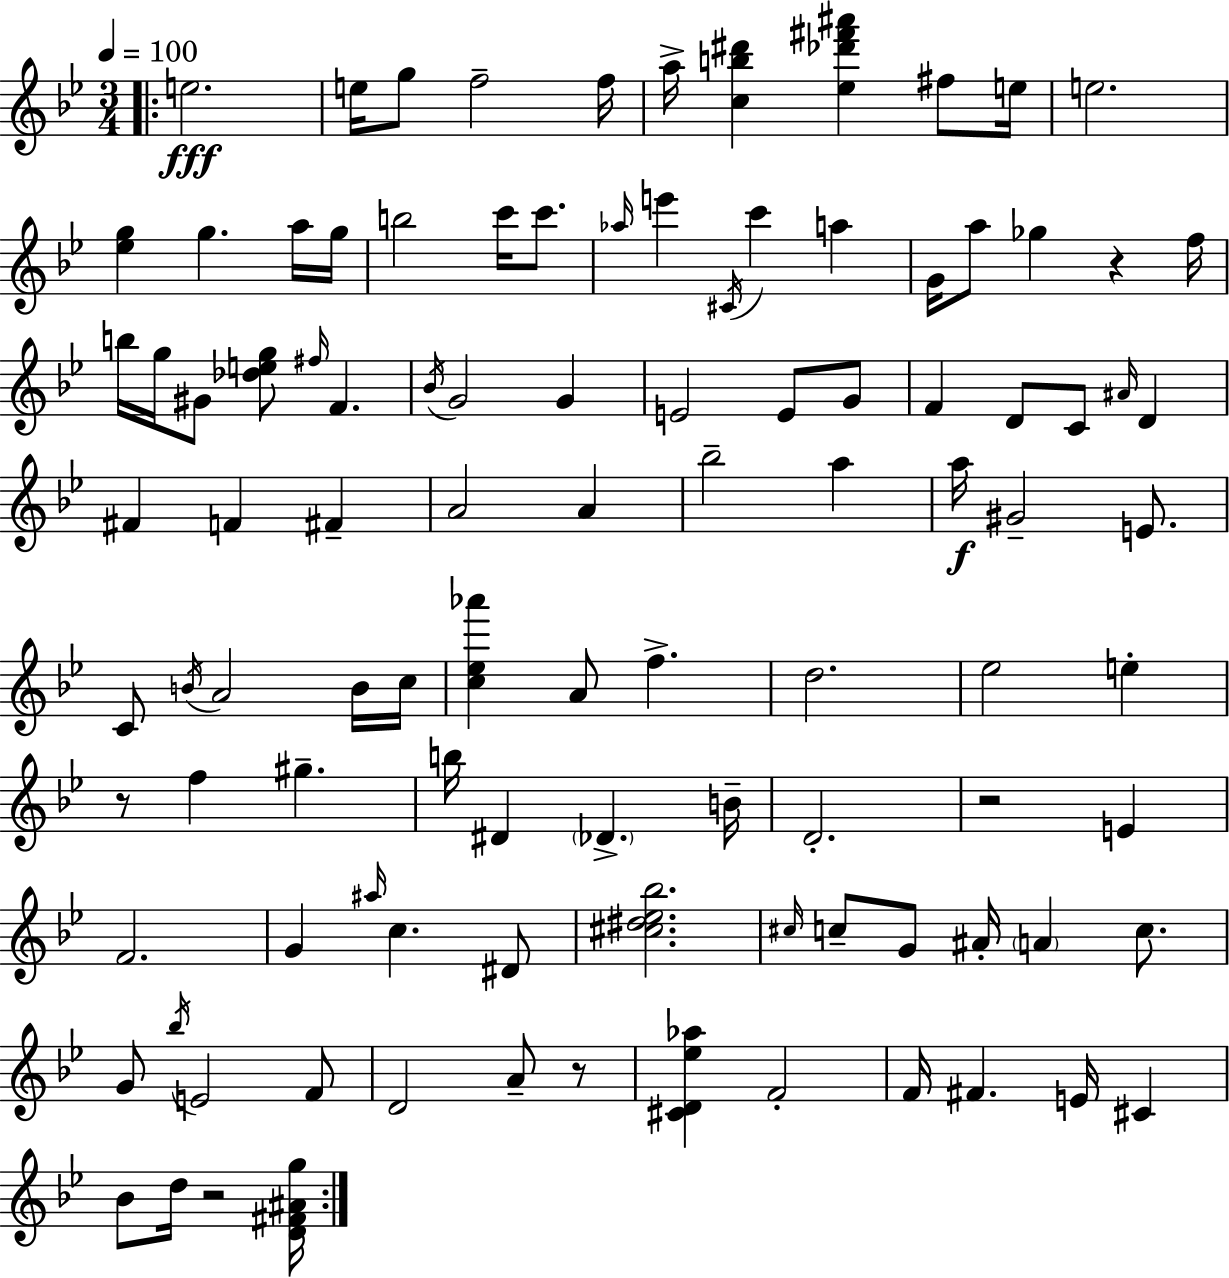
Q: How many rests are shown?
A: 5